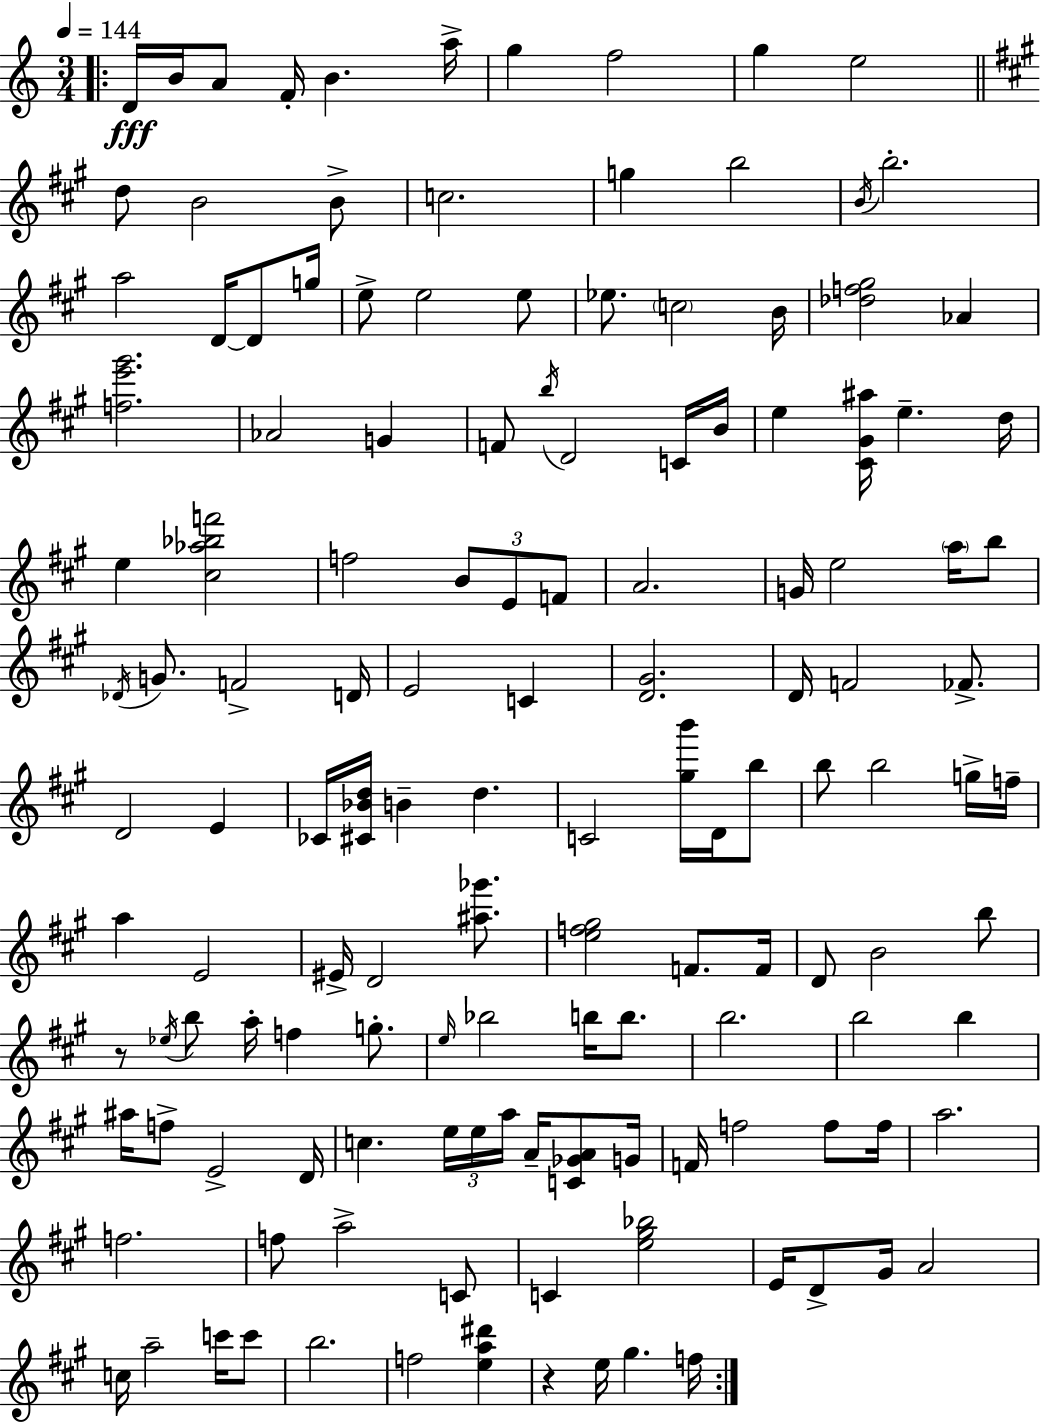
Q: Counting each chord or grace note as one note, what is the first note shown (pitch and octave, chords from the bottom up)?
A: D4